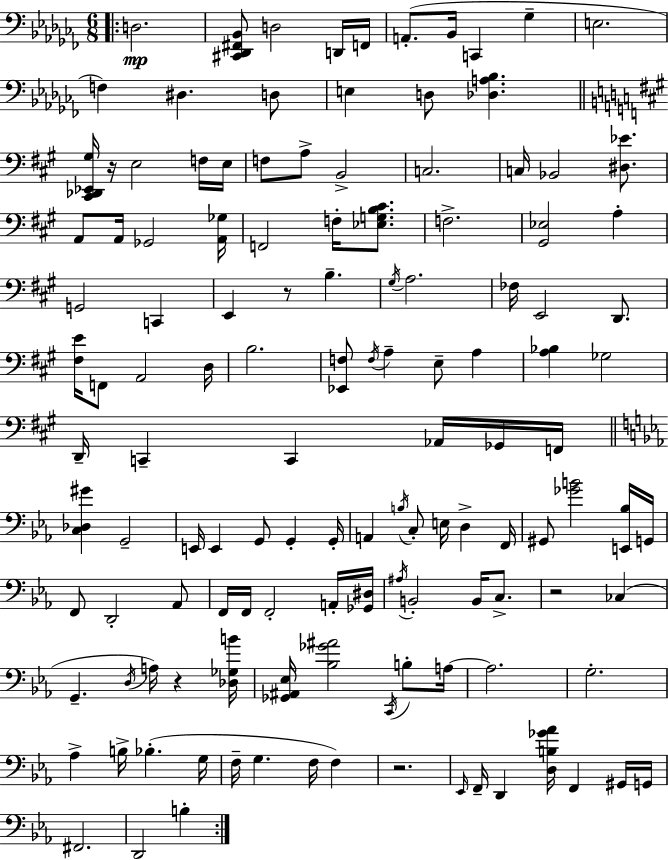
{
  \clef bass
  \numericTimeSignature
  \time 6/8
  \key aes \minor
  \repeat volta 2 { \bar ".|:" d2.\mp | <cis, des, fis, bes,>8 d2 d,16 f,16 | a,8.-.( bes,16 c,4 ges4-- | e2. | \break f4) dis4. d8 | e4 d8 <des a bes>4. | \bar "||" \break \key a \major <cis, des, ees, gis>16 r16 e2 f16 e16 | f8 a8-> b,2-> | c2. | c16 bes,2 <dis ees'>8. | \break a,8 a,16 ges,2 <a, ges>16 | f,2 f16-. <ees g b cis'>8. | f2.-> | <gis, ees>2 a4-. | \break g,2 c,4 | e,4 r8 b4.-- | \acciaccatura { gis16 } a2. | fes16 e,2 d,8. | \break <fis e'>16 f,8 a,2 d16 | b2. | <ees, f>8 \acciaccatura { f16 } a4-- e8-- a4 | <a bes>4 ges2 | \break d,16-- c,4-- c,4 aes,16 ges,16 f,16 | \bar "||" \break \key ees \major <c des gis'>4 g,2-- | e,16 e,4 g,8 g,4-. g,16-. | a,4 \acciaccatura { b16 } c8-. e16 d4-> f,16 | gis,8 <ges' b'>2 <e, bes>16 g,16 | \break f,8 d,2-. aes,8 | f,16 f,16 f,2-. a,16-. <ges, dis>16 | \acciaccatura { ais16 } b,2-. b,16 c8.-> | r2 ces4( | \break g,4.-- \acciaccatura { d16 } a16) r4 <des ges b'>16 | <ges, ais, ees>16 <bes ges' ais'>2 \acciaccatura { c,16 } b8-. a16~ | a2. | g2.-. | \break aes4-> b16-> bes4.-.( g16 | f16-- g4. f16 f4) | r2. | \grace { ees,16 } f,16-- d,4 <d b ges' aes'>16 f,4 gis,16 g,16 | \break fis,2. | d,2 b4-. | }
}